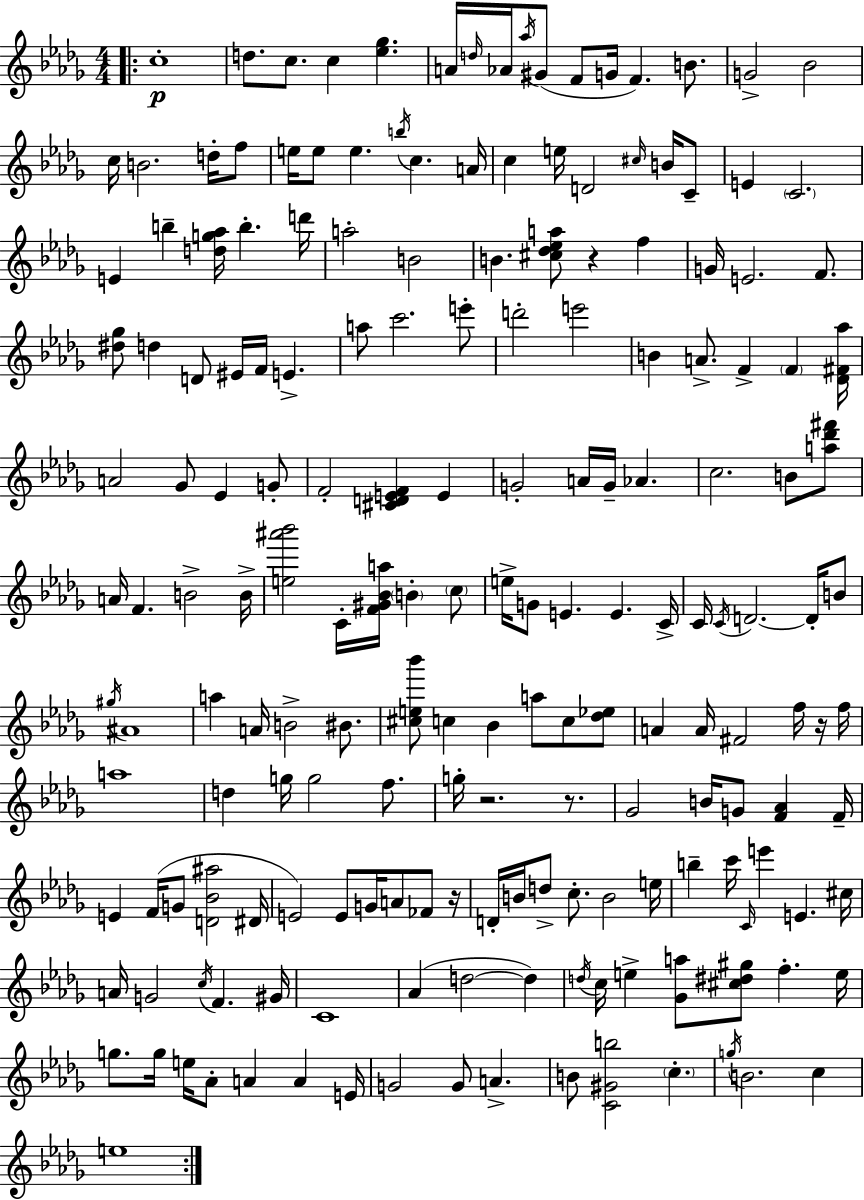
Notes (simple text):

C5/w D5/e. C5/e. C5/q [Eb5,Gb5]/q. A4/s {D5/s} Ab4/s {Ab5/s} G#4/e F4/e G4/s F4/q. B4/e. G4/h Bb4/h C5/s B4/h. D5/s F5/e E5/s E5/e E5/q. {B5/s} C5/q. A4/s C5/q E5/s D4/h {C#5/s} B4/s C4/e E4/q C4/h. E4/q B5/q [D5,G5,Ab5]/s B5/q. D6/s A5/h B4/h B4/q. [C#5,Db5,Eb5,A5]/e R/q F5/q G4/s E4/h. F4/e. [D#5,Gb5]/e D5/q D4/e E#4/s F4/s E4/q. A5/e C6/h. E6/e D6/h E6/h B4/q A4/e. F4/q F4/q [Db4,F#4,Ab5]/s A4/h Gb4/e Eb4/q G4/e F4/h [C#4,D4,E4,F4]/q E4/q G4/h A4/s G4/s Ab4/q. C5/h. B4/e [A5,Db6,F#6]/e A4/s F4/q. B4/h B4/s [E5,A#6,Bb6]/h C4/s [F4,G#4,Bb4,A5]/s B4/q C5/e E5/s G4/e E4/q. E4/q. C4/s C4/s {C4/s} D4/h. D4/s B4/e {G#5/s} A#4/w A5/q A4/s B4/h B#4/e. [C#5,E5,Bb6]/e C5/q Bb4/q A5/e C5/e [Db5,Eb5]/e A4/q A4/s F#4/h F5/s R/s F5/s A5/w D5/q G5/s G5/h F5/e. G5/s R/h. R/e. Gb4/h B4/s G4/e [F4,Ab4]/q F4/s E4/q F4/s G4/e [D4,Bb4,A#5]/h D#4/s E4/h E4/e G4/s A4/e Fb4/e R/s D4/s B4/s D5/e C5/e. B4/h E5/s B5/q C6/s {C4/s} E6/q E4/q. C#5/s A4/s G4/h {C5/s} F4/q. G#4/s C4/w Ab4/q D5/h D5/q {D5/s} C5/s E5/q [Gb4,A5]/e [C#5,D#5,G#5]/e F5/q. E5/s G5/e. G5/s E5/s Ab4/e A4/q A4/q E4/s G4/h G4/e A4/q. B4/e [C4,G#4,B5]/h C5/q. {G5/s} B4/h. C5/q E5/w